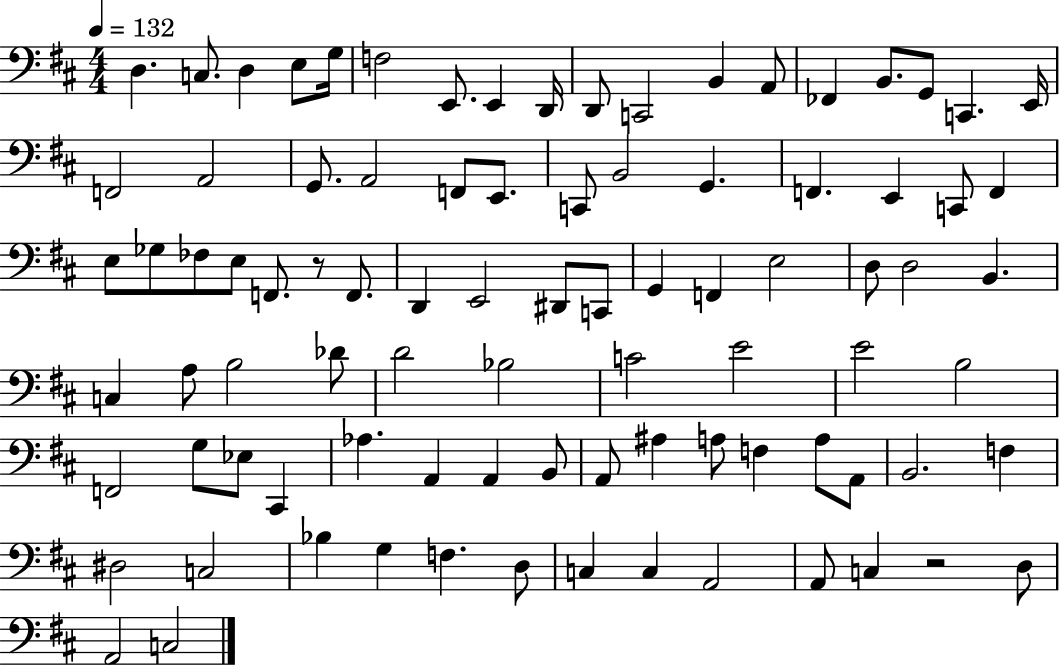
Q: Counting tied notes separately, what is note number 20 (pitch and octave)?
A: A2